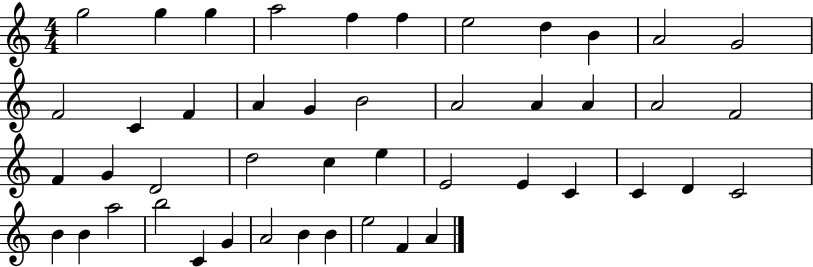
{
  \clef treble
  \numericTimeSignature
  \time 4/4
  \key c \major
  g''2 g''4 g''4 | a''2 f''4 f''4 | e''2 d''4 b'4 | a'2 g'2 | \break f'2 c'4 f'4 | a'4 g'4 b'2 | a'2 a'4 a'4 | a'2 f'2 | \break f'4 g'4 d'2 | d''2 c''4 e''4 | e'2 e'4 c'4 | c'4 d'4 c'2 | \break b'4 b'4 a''2 | b''2 c'4 g'4 | a'2 b'4 b'4 | e''2 f'4 a'4 | \break \bar "|."
}